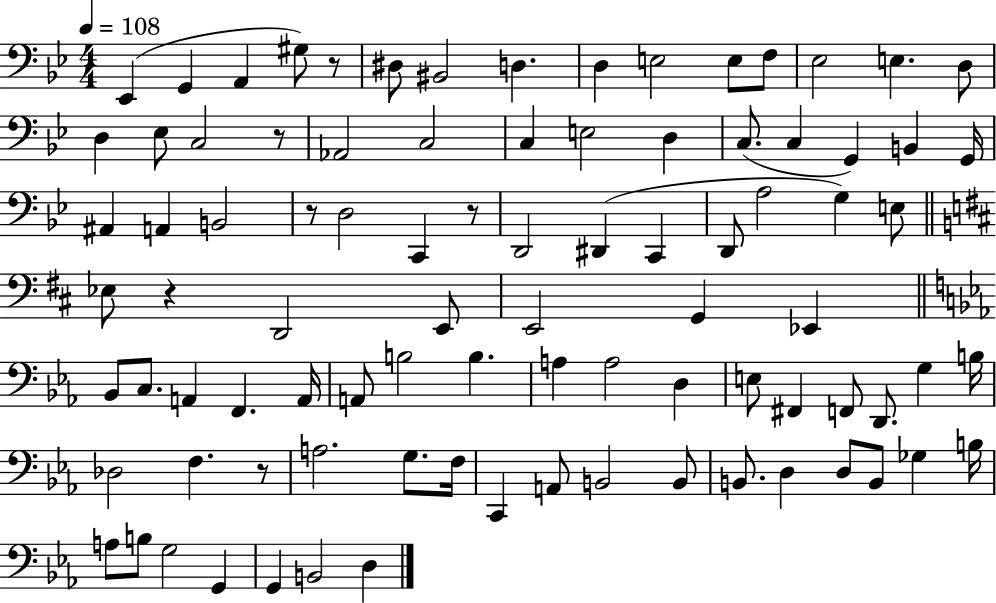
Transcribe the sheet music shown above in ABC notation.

X:1
T:
M:4/4
L:1/8
Q:1/4=108
K:Bb clef=bass
(E,,2 G,,2 A,,2 ^G,) z | ^D, ^B,,4 =D,3 | D,2 =E,4 =E, F, | E,4 =E,3 D, |
D,2 E, C,4 z | _A,,4 C,4 | C,2 =E,4 D,2 | (C,3/2 C,2 G,,2) =B,,2 G,,/2 |
^A,,2 =A,,2 =B,,4 | z D,4 C,,2 z | D,,4 (^D,,2 C,,2 | D,, A,4 G,2) =E, ||
K:D clef=bass
_E, z2 D,,4 =E,, | E,,4 G,,2 _E,,2 ||
K:Eb clef=bass
B,, C,3/2 =A,,2 F,,3 =A,,/2 | =A,, =B,4 =B,3 | =A,2 =A,4 D,2 | =E, ^F,,2 =F,, D,,3/2 G,2 =B,/2 |
_D,4 F,3 z | =A,6 G,3/2 F,/2 | C,,2 =A,, =B,,4 =B,, | =B,,3/2 D,2 D, =B,, _G,2 =B,/2 |
=A, =B, G,4 G,,2 | G,,2 =B,,4 D,2 |]